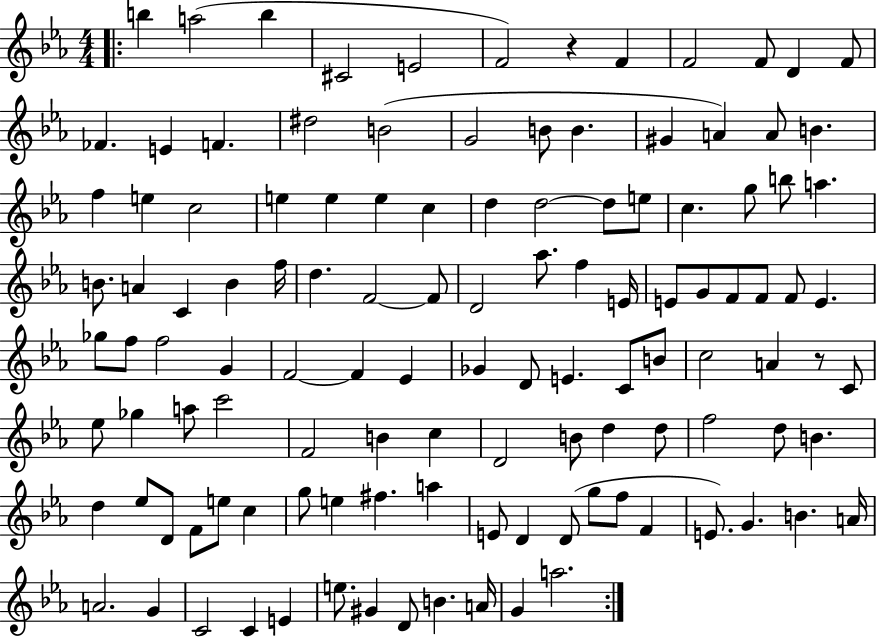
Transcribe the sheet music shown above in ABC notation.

X:1
T:
M:4/4
L:1/8
K:Eb
|: =b2 (=a4 =b2 | ^C4 =E4 | F4) z2 F2 | F4 F D2 F |
_F3 =E2 =F3 | ^d4 (=B4 | G4 =B =B3 | ^G2 =A2) =A =B3 |
f2 =e2 c4 | =e2 =e2 =e2 c2 | d2 d4- d =e | c3 g =b =a3 |
=B3/2 =A2 C2 =B2 f/2 | d3 F4- F | D4 a3/2 f2 =E/2 | =E G F F F =E3 |
_g f f4 =G2 | F4- F2 E2 | _G2 D =E3 C =B | c4 =A2 z C |
e _g2 =a c'4 | F4 =B2 c2 | D4 =B d2 d | f4 d =B3 |
d2 e D F =e c2 | g =e2 ^f3 =a2 | =E D2 (D g f F2 | =E3/2) G3 =B3 =A/2 |
=A6 G2 | C4 C2 =E2 | =e3/2 ^G2 D =B3 =A/2 | G2 =a6 :|